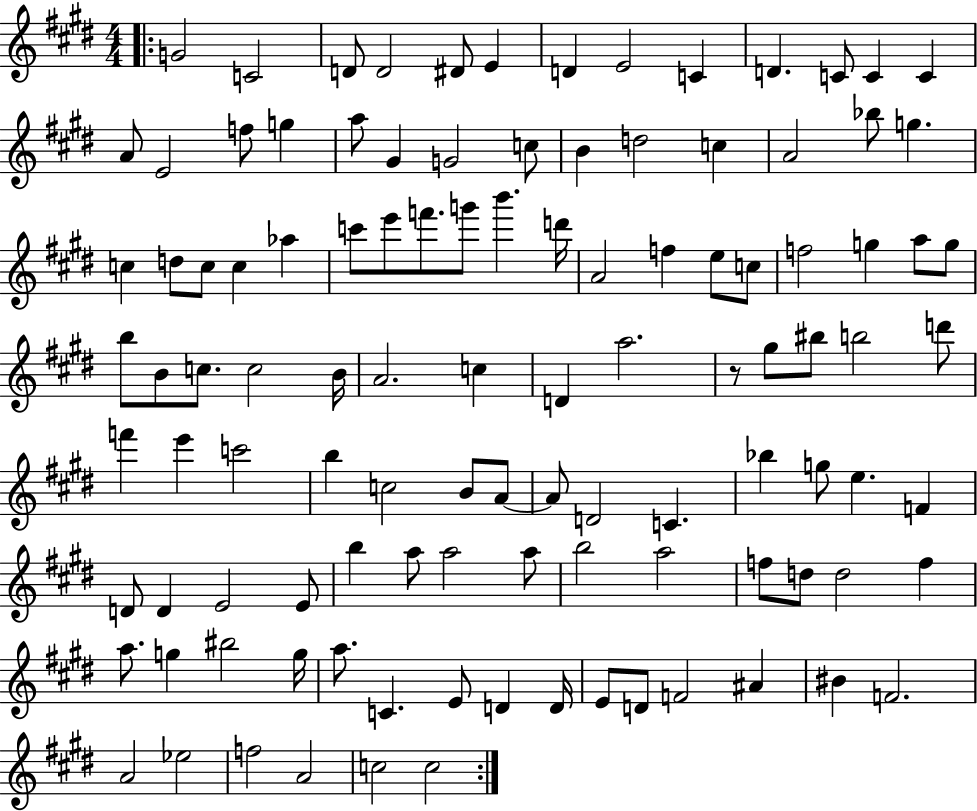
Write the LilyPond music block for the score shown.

{
  \clef treble
  \numericTimeSignature
  \time 4/4
  \key e \major
  \repeat volta 2 { \bar ".|:" g'2 c'2 | d'8 d'2 dis'8 e'4 | d'4 e'2 c'4 | d'4. c'8 c'4 c'4 | \break a'8 e'2 f''8 g''4 | a''8 gis'4 g'2 c''8 | b'4 d''2 c''4 | a'2 bes''8 g''4. | \break c''4 d''8 c''8 c''4 aes''4 | c'''8 e'''8 f'''8. g'''8 b'''4. d'''16 | a'2 f''4 e''8 c''8 | f''2 g''4 a''8 g''8 | \break b''8 b'8 c''8. c''2 b'16 | a'2. c''4 | d'4 a''2. | r8 gis''8 bis''8 b''2 d'''8 | \break f'''4 e'''4 c'''2 | b''4 c''2 b'8 a'8~ | a'8 d'2 c'4. | bes''4 g''8 e''4. f'4 | \break d'8 d'4 e'2 e'8 | b''4 a''8 a''2 a''8 | b''2 a''2 | f''8 d''8 d''2 f''4 | \break a''8. g''4 bis''2 g''16 | a''8. c'4. e'8 d'4 d'16 | e'8 d'8 f'2 ais'4 | bis'4 f'2. | \break a'2 ees''2 | f''2 a'2 | c''2 c''2 | }
}